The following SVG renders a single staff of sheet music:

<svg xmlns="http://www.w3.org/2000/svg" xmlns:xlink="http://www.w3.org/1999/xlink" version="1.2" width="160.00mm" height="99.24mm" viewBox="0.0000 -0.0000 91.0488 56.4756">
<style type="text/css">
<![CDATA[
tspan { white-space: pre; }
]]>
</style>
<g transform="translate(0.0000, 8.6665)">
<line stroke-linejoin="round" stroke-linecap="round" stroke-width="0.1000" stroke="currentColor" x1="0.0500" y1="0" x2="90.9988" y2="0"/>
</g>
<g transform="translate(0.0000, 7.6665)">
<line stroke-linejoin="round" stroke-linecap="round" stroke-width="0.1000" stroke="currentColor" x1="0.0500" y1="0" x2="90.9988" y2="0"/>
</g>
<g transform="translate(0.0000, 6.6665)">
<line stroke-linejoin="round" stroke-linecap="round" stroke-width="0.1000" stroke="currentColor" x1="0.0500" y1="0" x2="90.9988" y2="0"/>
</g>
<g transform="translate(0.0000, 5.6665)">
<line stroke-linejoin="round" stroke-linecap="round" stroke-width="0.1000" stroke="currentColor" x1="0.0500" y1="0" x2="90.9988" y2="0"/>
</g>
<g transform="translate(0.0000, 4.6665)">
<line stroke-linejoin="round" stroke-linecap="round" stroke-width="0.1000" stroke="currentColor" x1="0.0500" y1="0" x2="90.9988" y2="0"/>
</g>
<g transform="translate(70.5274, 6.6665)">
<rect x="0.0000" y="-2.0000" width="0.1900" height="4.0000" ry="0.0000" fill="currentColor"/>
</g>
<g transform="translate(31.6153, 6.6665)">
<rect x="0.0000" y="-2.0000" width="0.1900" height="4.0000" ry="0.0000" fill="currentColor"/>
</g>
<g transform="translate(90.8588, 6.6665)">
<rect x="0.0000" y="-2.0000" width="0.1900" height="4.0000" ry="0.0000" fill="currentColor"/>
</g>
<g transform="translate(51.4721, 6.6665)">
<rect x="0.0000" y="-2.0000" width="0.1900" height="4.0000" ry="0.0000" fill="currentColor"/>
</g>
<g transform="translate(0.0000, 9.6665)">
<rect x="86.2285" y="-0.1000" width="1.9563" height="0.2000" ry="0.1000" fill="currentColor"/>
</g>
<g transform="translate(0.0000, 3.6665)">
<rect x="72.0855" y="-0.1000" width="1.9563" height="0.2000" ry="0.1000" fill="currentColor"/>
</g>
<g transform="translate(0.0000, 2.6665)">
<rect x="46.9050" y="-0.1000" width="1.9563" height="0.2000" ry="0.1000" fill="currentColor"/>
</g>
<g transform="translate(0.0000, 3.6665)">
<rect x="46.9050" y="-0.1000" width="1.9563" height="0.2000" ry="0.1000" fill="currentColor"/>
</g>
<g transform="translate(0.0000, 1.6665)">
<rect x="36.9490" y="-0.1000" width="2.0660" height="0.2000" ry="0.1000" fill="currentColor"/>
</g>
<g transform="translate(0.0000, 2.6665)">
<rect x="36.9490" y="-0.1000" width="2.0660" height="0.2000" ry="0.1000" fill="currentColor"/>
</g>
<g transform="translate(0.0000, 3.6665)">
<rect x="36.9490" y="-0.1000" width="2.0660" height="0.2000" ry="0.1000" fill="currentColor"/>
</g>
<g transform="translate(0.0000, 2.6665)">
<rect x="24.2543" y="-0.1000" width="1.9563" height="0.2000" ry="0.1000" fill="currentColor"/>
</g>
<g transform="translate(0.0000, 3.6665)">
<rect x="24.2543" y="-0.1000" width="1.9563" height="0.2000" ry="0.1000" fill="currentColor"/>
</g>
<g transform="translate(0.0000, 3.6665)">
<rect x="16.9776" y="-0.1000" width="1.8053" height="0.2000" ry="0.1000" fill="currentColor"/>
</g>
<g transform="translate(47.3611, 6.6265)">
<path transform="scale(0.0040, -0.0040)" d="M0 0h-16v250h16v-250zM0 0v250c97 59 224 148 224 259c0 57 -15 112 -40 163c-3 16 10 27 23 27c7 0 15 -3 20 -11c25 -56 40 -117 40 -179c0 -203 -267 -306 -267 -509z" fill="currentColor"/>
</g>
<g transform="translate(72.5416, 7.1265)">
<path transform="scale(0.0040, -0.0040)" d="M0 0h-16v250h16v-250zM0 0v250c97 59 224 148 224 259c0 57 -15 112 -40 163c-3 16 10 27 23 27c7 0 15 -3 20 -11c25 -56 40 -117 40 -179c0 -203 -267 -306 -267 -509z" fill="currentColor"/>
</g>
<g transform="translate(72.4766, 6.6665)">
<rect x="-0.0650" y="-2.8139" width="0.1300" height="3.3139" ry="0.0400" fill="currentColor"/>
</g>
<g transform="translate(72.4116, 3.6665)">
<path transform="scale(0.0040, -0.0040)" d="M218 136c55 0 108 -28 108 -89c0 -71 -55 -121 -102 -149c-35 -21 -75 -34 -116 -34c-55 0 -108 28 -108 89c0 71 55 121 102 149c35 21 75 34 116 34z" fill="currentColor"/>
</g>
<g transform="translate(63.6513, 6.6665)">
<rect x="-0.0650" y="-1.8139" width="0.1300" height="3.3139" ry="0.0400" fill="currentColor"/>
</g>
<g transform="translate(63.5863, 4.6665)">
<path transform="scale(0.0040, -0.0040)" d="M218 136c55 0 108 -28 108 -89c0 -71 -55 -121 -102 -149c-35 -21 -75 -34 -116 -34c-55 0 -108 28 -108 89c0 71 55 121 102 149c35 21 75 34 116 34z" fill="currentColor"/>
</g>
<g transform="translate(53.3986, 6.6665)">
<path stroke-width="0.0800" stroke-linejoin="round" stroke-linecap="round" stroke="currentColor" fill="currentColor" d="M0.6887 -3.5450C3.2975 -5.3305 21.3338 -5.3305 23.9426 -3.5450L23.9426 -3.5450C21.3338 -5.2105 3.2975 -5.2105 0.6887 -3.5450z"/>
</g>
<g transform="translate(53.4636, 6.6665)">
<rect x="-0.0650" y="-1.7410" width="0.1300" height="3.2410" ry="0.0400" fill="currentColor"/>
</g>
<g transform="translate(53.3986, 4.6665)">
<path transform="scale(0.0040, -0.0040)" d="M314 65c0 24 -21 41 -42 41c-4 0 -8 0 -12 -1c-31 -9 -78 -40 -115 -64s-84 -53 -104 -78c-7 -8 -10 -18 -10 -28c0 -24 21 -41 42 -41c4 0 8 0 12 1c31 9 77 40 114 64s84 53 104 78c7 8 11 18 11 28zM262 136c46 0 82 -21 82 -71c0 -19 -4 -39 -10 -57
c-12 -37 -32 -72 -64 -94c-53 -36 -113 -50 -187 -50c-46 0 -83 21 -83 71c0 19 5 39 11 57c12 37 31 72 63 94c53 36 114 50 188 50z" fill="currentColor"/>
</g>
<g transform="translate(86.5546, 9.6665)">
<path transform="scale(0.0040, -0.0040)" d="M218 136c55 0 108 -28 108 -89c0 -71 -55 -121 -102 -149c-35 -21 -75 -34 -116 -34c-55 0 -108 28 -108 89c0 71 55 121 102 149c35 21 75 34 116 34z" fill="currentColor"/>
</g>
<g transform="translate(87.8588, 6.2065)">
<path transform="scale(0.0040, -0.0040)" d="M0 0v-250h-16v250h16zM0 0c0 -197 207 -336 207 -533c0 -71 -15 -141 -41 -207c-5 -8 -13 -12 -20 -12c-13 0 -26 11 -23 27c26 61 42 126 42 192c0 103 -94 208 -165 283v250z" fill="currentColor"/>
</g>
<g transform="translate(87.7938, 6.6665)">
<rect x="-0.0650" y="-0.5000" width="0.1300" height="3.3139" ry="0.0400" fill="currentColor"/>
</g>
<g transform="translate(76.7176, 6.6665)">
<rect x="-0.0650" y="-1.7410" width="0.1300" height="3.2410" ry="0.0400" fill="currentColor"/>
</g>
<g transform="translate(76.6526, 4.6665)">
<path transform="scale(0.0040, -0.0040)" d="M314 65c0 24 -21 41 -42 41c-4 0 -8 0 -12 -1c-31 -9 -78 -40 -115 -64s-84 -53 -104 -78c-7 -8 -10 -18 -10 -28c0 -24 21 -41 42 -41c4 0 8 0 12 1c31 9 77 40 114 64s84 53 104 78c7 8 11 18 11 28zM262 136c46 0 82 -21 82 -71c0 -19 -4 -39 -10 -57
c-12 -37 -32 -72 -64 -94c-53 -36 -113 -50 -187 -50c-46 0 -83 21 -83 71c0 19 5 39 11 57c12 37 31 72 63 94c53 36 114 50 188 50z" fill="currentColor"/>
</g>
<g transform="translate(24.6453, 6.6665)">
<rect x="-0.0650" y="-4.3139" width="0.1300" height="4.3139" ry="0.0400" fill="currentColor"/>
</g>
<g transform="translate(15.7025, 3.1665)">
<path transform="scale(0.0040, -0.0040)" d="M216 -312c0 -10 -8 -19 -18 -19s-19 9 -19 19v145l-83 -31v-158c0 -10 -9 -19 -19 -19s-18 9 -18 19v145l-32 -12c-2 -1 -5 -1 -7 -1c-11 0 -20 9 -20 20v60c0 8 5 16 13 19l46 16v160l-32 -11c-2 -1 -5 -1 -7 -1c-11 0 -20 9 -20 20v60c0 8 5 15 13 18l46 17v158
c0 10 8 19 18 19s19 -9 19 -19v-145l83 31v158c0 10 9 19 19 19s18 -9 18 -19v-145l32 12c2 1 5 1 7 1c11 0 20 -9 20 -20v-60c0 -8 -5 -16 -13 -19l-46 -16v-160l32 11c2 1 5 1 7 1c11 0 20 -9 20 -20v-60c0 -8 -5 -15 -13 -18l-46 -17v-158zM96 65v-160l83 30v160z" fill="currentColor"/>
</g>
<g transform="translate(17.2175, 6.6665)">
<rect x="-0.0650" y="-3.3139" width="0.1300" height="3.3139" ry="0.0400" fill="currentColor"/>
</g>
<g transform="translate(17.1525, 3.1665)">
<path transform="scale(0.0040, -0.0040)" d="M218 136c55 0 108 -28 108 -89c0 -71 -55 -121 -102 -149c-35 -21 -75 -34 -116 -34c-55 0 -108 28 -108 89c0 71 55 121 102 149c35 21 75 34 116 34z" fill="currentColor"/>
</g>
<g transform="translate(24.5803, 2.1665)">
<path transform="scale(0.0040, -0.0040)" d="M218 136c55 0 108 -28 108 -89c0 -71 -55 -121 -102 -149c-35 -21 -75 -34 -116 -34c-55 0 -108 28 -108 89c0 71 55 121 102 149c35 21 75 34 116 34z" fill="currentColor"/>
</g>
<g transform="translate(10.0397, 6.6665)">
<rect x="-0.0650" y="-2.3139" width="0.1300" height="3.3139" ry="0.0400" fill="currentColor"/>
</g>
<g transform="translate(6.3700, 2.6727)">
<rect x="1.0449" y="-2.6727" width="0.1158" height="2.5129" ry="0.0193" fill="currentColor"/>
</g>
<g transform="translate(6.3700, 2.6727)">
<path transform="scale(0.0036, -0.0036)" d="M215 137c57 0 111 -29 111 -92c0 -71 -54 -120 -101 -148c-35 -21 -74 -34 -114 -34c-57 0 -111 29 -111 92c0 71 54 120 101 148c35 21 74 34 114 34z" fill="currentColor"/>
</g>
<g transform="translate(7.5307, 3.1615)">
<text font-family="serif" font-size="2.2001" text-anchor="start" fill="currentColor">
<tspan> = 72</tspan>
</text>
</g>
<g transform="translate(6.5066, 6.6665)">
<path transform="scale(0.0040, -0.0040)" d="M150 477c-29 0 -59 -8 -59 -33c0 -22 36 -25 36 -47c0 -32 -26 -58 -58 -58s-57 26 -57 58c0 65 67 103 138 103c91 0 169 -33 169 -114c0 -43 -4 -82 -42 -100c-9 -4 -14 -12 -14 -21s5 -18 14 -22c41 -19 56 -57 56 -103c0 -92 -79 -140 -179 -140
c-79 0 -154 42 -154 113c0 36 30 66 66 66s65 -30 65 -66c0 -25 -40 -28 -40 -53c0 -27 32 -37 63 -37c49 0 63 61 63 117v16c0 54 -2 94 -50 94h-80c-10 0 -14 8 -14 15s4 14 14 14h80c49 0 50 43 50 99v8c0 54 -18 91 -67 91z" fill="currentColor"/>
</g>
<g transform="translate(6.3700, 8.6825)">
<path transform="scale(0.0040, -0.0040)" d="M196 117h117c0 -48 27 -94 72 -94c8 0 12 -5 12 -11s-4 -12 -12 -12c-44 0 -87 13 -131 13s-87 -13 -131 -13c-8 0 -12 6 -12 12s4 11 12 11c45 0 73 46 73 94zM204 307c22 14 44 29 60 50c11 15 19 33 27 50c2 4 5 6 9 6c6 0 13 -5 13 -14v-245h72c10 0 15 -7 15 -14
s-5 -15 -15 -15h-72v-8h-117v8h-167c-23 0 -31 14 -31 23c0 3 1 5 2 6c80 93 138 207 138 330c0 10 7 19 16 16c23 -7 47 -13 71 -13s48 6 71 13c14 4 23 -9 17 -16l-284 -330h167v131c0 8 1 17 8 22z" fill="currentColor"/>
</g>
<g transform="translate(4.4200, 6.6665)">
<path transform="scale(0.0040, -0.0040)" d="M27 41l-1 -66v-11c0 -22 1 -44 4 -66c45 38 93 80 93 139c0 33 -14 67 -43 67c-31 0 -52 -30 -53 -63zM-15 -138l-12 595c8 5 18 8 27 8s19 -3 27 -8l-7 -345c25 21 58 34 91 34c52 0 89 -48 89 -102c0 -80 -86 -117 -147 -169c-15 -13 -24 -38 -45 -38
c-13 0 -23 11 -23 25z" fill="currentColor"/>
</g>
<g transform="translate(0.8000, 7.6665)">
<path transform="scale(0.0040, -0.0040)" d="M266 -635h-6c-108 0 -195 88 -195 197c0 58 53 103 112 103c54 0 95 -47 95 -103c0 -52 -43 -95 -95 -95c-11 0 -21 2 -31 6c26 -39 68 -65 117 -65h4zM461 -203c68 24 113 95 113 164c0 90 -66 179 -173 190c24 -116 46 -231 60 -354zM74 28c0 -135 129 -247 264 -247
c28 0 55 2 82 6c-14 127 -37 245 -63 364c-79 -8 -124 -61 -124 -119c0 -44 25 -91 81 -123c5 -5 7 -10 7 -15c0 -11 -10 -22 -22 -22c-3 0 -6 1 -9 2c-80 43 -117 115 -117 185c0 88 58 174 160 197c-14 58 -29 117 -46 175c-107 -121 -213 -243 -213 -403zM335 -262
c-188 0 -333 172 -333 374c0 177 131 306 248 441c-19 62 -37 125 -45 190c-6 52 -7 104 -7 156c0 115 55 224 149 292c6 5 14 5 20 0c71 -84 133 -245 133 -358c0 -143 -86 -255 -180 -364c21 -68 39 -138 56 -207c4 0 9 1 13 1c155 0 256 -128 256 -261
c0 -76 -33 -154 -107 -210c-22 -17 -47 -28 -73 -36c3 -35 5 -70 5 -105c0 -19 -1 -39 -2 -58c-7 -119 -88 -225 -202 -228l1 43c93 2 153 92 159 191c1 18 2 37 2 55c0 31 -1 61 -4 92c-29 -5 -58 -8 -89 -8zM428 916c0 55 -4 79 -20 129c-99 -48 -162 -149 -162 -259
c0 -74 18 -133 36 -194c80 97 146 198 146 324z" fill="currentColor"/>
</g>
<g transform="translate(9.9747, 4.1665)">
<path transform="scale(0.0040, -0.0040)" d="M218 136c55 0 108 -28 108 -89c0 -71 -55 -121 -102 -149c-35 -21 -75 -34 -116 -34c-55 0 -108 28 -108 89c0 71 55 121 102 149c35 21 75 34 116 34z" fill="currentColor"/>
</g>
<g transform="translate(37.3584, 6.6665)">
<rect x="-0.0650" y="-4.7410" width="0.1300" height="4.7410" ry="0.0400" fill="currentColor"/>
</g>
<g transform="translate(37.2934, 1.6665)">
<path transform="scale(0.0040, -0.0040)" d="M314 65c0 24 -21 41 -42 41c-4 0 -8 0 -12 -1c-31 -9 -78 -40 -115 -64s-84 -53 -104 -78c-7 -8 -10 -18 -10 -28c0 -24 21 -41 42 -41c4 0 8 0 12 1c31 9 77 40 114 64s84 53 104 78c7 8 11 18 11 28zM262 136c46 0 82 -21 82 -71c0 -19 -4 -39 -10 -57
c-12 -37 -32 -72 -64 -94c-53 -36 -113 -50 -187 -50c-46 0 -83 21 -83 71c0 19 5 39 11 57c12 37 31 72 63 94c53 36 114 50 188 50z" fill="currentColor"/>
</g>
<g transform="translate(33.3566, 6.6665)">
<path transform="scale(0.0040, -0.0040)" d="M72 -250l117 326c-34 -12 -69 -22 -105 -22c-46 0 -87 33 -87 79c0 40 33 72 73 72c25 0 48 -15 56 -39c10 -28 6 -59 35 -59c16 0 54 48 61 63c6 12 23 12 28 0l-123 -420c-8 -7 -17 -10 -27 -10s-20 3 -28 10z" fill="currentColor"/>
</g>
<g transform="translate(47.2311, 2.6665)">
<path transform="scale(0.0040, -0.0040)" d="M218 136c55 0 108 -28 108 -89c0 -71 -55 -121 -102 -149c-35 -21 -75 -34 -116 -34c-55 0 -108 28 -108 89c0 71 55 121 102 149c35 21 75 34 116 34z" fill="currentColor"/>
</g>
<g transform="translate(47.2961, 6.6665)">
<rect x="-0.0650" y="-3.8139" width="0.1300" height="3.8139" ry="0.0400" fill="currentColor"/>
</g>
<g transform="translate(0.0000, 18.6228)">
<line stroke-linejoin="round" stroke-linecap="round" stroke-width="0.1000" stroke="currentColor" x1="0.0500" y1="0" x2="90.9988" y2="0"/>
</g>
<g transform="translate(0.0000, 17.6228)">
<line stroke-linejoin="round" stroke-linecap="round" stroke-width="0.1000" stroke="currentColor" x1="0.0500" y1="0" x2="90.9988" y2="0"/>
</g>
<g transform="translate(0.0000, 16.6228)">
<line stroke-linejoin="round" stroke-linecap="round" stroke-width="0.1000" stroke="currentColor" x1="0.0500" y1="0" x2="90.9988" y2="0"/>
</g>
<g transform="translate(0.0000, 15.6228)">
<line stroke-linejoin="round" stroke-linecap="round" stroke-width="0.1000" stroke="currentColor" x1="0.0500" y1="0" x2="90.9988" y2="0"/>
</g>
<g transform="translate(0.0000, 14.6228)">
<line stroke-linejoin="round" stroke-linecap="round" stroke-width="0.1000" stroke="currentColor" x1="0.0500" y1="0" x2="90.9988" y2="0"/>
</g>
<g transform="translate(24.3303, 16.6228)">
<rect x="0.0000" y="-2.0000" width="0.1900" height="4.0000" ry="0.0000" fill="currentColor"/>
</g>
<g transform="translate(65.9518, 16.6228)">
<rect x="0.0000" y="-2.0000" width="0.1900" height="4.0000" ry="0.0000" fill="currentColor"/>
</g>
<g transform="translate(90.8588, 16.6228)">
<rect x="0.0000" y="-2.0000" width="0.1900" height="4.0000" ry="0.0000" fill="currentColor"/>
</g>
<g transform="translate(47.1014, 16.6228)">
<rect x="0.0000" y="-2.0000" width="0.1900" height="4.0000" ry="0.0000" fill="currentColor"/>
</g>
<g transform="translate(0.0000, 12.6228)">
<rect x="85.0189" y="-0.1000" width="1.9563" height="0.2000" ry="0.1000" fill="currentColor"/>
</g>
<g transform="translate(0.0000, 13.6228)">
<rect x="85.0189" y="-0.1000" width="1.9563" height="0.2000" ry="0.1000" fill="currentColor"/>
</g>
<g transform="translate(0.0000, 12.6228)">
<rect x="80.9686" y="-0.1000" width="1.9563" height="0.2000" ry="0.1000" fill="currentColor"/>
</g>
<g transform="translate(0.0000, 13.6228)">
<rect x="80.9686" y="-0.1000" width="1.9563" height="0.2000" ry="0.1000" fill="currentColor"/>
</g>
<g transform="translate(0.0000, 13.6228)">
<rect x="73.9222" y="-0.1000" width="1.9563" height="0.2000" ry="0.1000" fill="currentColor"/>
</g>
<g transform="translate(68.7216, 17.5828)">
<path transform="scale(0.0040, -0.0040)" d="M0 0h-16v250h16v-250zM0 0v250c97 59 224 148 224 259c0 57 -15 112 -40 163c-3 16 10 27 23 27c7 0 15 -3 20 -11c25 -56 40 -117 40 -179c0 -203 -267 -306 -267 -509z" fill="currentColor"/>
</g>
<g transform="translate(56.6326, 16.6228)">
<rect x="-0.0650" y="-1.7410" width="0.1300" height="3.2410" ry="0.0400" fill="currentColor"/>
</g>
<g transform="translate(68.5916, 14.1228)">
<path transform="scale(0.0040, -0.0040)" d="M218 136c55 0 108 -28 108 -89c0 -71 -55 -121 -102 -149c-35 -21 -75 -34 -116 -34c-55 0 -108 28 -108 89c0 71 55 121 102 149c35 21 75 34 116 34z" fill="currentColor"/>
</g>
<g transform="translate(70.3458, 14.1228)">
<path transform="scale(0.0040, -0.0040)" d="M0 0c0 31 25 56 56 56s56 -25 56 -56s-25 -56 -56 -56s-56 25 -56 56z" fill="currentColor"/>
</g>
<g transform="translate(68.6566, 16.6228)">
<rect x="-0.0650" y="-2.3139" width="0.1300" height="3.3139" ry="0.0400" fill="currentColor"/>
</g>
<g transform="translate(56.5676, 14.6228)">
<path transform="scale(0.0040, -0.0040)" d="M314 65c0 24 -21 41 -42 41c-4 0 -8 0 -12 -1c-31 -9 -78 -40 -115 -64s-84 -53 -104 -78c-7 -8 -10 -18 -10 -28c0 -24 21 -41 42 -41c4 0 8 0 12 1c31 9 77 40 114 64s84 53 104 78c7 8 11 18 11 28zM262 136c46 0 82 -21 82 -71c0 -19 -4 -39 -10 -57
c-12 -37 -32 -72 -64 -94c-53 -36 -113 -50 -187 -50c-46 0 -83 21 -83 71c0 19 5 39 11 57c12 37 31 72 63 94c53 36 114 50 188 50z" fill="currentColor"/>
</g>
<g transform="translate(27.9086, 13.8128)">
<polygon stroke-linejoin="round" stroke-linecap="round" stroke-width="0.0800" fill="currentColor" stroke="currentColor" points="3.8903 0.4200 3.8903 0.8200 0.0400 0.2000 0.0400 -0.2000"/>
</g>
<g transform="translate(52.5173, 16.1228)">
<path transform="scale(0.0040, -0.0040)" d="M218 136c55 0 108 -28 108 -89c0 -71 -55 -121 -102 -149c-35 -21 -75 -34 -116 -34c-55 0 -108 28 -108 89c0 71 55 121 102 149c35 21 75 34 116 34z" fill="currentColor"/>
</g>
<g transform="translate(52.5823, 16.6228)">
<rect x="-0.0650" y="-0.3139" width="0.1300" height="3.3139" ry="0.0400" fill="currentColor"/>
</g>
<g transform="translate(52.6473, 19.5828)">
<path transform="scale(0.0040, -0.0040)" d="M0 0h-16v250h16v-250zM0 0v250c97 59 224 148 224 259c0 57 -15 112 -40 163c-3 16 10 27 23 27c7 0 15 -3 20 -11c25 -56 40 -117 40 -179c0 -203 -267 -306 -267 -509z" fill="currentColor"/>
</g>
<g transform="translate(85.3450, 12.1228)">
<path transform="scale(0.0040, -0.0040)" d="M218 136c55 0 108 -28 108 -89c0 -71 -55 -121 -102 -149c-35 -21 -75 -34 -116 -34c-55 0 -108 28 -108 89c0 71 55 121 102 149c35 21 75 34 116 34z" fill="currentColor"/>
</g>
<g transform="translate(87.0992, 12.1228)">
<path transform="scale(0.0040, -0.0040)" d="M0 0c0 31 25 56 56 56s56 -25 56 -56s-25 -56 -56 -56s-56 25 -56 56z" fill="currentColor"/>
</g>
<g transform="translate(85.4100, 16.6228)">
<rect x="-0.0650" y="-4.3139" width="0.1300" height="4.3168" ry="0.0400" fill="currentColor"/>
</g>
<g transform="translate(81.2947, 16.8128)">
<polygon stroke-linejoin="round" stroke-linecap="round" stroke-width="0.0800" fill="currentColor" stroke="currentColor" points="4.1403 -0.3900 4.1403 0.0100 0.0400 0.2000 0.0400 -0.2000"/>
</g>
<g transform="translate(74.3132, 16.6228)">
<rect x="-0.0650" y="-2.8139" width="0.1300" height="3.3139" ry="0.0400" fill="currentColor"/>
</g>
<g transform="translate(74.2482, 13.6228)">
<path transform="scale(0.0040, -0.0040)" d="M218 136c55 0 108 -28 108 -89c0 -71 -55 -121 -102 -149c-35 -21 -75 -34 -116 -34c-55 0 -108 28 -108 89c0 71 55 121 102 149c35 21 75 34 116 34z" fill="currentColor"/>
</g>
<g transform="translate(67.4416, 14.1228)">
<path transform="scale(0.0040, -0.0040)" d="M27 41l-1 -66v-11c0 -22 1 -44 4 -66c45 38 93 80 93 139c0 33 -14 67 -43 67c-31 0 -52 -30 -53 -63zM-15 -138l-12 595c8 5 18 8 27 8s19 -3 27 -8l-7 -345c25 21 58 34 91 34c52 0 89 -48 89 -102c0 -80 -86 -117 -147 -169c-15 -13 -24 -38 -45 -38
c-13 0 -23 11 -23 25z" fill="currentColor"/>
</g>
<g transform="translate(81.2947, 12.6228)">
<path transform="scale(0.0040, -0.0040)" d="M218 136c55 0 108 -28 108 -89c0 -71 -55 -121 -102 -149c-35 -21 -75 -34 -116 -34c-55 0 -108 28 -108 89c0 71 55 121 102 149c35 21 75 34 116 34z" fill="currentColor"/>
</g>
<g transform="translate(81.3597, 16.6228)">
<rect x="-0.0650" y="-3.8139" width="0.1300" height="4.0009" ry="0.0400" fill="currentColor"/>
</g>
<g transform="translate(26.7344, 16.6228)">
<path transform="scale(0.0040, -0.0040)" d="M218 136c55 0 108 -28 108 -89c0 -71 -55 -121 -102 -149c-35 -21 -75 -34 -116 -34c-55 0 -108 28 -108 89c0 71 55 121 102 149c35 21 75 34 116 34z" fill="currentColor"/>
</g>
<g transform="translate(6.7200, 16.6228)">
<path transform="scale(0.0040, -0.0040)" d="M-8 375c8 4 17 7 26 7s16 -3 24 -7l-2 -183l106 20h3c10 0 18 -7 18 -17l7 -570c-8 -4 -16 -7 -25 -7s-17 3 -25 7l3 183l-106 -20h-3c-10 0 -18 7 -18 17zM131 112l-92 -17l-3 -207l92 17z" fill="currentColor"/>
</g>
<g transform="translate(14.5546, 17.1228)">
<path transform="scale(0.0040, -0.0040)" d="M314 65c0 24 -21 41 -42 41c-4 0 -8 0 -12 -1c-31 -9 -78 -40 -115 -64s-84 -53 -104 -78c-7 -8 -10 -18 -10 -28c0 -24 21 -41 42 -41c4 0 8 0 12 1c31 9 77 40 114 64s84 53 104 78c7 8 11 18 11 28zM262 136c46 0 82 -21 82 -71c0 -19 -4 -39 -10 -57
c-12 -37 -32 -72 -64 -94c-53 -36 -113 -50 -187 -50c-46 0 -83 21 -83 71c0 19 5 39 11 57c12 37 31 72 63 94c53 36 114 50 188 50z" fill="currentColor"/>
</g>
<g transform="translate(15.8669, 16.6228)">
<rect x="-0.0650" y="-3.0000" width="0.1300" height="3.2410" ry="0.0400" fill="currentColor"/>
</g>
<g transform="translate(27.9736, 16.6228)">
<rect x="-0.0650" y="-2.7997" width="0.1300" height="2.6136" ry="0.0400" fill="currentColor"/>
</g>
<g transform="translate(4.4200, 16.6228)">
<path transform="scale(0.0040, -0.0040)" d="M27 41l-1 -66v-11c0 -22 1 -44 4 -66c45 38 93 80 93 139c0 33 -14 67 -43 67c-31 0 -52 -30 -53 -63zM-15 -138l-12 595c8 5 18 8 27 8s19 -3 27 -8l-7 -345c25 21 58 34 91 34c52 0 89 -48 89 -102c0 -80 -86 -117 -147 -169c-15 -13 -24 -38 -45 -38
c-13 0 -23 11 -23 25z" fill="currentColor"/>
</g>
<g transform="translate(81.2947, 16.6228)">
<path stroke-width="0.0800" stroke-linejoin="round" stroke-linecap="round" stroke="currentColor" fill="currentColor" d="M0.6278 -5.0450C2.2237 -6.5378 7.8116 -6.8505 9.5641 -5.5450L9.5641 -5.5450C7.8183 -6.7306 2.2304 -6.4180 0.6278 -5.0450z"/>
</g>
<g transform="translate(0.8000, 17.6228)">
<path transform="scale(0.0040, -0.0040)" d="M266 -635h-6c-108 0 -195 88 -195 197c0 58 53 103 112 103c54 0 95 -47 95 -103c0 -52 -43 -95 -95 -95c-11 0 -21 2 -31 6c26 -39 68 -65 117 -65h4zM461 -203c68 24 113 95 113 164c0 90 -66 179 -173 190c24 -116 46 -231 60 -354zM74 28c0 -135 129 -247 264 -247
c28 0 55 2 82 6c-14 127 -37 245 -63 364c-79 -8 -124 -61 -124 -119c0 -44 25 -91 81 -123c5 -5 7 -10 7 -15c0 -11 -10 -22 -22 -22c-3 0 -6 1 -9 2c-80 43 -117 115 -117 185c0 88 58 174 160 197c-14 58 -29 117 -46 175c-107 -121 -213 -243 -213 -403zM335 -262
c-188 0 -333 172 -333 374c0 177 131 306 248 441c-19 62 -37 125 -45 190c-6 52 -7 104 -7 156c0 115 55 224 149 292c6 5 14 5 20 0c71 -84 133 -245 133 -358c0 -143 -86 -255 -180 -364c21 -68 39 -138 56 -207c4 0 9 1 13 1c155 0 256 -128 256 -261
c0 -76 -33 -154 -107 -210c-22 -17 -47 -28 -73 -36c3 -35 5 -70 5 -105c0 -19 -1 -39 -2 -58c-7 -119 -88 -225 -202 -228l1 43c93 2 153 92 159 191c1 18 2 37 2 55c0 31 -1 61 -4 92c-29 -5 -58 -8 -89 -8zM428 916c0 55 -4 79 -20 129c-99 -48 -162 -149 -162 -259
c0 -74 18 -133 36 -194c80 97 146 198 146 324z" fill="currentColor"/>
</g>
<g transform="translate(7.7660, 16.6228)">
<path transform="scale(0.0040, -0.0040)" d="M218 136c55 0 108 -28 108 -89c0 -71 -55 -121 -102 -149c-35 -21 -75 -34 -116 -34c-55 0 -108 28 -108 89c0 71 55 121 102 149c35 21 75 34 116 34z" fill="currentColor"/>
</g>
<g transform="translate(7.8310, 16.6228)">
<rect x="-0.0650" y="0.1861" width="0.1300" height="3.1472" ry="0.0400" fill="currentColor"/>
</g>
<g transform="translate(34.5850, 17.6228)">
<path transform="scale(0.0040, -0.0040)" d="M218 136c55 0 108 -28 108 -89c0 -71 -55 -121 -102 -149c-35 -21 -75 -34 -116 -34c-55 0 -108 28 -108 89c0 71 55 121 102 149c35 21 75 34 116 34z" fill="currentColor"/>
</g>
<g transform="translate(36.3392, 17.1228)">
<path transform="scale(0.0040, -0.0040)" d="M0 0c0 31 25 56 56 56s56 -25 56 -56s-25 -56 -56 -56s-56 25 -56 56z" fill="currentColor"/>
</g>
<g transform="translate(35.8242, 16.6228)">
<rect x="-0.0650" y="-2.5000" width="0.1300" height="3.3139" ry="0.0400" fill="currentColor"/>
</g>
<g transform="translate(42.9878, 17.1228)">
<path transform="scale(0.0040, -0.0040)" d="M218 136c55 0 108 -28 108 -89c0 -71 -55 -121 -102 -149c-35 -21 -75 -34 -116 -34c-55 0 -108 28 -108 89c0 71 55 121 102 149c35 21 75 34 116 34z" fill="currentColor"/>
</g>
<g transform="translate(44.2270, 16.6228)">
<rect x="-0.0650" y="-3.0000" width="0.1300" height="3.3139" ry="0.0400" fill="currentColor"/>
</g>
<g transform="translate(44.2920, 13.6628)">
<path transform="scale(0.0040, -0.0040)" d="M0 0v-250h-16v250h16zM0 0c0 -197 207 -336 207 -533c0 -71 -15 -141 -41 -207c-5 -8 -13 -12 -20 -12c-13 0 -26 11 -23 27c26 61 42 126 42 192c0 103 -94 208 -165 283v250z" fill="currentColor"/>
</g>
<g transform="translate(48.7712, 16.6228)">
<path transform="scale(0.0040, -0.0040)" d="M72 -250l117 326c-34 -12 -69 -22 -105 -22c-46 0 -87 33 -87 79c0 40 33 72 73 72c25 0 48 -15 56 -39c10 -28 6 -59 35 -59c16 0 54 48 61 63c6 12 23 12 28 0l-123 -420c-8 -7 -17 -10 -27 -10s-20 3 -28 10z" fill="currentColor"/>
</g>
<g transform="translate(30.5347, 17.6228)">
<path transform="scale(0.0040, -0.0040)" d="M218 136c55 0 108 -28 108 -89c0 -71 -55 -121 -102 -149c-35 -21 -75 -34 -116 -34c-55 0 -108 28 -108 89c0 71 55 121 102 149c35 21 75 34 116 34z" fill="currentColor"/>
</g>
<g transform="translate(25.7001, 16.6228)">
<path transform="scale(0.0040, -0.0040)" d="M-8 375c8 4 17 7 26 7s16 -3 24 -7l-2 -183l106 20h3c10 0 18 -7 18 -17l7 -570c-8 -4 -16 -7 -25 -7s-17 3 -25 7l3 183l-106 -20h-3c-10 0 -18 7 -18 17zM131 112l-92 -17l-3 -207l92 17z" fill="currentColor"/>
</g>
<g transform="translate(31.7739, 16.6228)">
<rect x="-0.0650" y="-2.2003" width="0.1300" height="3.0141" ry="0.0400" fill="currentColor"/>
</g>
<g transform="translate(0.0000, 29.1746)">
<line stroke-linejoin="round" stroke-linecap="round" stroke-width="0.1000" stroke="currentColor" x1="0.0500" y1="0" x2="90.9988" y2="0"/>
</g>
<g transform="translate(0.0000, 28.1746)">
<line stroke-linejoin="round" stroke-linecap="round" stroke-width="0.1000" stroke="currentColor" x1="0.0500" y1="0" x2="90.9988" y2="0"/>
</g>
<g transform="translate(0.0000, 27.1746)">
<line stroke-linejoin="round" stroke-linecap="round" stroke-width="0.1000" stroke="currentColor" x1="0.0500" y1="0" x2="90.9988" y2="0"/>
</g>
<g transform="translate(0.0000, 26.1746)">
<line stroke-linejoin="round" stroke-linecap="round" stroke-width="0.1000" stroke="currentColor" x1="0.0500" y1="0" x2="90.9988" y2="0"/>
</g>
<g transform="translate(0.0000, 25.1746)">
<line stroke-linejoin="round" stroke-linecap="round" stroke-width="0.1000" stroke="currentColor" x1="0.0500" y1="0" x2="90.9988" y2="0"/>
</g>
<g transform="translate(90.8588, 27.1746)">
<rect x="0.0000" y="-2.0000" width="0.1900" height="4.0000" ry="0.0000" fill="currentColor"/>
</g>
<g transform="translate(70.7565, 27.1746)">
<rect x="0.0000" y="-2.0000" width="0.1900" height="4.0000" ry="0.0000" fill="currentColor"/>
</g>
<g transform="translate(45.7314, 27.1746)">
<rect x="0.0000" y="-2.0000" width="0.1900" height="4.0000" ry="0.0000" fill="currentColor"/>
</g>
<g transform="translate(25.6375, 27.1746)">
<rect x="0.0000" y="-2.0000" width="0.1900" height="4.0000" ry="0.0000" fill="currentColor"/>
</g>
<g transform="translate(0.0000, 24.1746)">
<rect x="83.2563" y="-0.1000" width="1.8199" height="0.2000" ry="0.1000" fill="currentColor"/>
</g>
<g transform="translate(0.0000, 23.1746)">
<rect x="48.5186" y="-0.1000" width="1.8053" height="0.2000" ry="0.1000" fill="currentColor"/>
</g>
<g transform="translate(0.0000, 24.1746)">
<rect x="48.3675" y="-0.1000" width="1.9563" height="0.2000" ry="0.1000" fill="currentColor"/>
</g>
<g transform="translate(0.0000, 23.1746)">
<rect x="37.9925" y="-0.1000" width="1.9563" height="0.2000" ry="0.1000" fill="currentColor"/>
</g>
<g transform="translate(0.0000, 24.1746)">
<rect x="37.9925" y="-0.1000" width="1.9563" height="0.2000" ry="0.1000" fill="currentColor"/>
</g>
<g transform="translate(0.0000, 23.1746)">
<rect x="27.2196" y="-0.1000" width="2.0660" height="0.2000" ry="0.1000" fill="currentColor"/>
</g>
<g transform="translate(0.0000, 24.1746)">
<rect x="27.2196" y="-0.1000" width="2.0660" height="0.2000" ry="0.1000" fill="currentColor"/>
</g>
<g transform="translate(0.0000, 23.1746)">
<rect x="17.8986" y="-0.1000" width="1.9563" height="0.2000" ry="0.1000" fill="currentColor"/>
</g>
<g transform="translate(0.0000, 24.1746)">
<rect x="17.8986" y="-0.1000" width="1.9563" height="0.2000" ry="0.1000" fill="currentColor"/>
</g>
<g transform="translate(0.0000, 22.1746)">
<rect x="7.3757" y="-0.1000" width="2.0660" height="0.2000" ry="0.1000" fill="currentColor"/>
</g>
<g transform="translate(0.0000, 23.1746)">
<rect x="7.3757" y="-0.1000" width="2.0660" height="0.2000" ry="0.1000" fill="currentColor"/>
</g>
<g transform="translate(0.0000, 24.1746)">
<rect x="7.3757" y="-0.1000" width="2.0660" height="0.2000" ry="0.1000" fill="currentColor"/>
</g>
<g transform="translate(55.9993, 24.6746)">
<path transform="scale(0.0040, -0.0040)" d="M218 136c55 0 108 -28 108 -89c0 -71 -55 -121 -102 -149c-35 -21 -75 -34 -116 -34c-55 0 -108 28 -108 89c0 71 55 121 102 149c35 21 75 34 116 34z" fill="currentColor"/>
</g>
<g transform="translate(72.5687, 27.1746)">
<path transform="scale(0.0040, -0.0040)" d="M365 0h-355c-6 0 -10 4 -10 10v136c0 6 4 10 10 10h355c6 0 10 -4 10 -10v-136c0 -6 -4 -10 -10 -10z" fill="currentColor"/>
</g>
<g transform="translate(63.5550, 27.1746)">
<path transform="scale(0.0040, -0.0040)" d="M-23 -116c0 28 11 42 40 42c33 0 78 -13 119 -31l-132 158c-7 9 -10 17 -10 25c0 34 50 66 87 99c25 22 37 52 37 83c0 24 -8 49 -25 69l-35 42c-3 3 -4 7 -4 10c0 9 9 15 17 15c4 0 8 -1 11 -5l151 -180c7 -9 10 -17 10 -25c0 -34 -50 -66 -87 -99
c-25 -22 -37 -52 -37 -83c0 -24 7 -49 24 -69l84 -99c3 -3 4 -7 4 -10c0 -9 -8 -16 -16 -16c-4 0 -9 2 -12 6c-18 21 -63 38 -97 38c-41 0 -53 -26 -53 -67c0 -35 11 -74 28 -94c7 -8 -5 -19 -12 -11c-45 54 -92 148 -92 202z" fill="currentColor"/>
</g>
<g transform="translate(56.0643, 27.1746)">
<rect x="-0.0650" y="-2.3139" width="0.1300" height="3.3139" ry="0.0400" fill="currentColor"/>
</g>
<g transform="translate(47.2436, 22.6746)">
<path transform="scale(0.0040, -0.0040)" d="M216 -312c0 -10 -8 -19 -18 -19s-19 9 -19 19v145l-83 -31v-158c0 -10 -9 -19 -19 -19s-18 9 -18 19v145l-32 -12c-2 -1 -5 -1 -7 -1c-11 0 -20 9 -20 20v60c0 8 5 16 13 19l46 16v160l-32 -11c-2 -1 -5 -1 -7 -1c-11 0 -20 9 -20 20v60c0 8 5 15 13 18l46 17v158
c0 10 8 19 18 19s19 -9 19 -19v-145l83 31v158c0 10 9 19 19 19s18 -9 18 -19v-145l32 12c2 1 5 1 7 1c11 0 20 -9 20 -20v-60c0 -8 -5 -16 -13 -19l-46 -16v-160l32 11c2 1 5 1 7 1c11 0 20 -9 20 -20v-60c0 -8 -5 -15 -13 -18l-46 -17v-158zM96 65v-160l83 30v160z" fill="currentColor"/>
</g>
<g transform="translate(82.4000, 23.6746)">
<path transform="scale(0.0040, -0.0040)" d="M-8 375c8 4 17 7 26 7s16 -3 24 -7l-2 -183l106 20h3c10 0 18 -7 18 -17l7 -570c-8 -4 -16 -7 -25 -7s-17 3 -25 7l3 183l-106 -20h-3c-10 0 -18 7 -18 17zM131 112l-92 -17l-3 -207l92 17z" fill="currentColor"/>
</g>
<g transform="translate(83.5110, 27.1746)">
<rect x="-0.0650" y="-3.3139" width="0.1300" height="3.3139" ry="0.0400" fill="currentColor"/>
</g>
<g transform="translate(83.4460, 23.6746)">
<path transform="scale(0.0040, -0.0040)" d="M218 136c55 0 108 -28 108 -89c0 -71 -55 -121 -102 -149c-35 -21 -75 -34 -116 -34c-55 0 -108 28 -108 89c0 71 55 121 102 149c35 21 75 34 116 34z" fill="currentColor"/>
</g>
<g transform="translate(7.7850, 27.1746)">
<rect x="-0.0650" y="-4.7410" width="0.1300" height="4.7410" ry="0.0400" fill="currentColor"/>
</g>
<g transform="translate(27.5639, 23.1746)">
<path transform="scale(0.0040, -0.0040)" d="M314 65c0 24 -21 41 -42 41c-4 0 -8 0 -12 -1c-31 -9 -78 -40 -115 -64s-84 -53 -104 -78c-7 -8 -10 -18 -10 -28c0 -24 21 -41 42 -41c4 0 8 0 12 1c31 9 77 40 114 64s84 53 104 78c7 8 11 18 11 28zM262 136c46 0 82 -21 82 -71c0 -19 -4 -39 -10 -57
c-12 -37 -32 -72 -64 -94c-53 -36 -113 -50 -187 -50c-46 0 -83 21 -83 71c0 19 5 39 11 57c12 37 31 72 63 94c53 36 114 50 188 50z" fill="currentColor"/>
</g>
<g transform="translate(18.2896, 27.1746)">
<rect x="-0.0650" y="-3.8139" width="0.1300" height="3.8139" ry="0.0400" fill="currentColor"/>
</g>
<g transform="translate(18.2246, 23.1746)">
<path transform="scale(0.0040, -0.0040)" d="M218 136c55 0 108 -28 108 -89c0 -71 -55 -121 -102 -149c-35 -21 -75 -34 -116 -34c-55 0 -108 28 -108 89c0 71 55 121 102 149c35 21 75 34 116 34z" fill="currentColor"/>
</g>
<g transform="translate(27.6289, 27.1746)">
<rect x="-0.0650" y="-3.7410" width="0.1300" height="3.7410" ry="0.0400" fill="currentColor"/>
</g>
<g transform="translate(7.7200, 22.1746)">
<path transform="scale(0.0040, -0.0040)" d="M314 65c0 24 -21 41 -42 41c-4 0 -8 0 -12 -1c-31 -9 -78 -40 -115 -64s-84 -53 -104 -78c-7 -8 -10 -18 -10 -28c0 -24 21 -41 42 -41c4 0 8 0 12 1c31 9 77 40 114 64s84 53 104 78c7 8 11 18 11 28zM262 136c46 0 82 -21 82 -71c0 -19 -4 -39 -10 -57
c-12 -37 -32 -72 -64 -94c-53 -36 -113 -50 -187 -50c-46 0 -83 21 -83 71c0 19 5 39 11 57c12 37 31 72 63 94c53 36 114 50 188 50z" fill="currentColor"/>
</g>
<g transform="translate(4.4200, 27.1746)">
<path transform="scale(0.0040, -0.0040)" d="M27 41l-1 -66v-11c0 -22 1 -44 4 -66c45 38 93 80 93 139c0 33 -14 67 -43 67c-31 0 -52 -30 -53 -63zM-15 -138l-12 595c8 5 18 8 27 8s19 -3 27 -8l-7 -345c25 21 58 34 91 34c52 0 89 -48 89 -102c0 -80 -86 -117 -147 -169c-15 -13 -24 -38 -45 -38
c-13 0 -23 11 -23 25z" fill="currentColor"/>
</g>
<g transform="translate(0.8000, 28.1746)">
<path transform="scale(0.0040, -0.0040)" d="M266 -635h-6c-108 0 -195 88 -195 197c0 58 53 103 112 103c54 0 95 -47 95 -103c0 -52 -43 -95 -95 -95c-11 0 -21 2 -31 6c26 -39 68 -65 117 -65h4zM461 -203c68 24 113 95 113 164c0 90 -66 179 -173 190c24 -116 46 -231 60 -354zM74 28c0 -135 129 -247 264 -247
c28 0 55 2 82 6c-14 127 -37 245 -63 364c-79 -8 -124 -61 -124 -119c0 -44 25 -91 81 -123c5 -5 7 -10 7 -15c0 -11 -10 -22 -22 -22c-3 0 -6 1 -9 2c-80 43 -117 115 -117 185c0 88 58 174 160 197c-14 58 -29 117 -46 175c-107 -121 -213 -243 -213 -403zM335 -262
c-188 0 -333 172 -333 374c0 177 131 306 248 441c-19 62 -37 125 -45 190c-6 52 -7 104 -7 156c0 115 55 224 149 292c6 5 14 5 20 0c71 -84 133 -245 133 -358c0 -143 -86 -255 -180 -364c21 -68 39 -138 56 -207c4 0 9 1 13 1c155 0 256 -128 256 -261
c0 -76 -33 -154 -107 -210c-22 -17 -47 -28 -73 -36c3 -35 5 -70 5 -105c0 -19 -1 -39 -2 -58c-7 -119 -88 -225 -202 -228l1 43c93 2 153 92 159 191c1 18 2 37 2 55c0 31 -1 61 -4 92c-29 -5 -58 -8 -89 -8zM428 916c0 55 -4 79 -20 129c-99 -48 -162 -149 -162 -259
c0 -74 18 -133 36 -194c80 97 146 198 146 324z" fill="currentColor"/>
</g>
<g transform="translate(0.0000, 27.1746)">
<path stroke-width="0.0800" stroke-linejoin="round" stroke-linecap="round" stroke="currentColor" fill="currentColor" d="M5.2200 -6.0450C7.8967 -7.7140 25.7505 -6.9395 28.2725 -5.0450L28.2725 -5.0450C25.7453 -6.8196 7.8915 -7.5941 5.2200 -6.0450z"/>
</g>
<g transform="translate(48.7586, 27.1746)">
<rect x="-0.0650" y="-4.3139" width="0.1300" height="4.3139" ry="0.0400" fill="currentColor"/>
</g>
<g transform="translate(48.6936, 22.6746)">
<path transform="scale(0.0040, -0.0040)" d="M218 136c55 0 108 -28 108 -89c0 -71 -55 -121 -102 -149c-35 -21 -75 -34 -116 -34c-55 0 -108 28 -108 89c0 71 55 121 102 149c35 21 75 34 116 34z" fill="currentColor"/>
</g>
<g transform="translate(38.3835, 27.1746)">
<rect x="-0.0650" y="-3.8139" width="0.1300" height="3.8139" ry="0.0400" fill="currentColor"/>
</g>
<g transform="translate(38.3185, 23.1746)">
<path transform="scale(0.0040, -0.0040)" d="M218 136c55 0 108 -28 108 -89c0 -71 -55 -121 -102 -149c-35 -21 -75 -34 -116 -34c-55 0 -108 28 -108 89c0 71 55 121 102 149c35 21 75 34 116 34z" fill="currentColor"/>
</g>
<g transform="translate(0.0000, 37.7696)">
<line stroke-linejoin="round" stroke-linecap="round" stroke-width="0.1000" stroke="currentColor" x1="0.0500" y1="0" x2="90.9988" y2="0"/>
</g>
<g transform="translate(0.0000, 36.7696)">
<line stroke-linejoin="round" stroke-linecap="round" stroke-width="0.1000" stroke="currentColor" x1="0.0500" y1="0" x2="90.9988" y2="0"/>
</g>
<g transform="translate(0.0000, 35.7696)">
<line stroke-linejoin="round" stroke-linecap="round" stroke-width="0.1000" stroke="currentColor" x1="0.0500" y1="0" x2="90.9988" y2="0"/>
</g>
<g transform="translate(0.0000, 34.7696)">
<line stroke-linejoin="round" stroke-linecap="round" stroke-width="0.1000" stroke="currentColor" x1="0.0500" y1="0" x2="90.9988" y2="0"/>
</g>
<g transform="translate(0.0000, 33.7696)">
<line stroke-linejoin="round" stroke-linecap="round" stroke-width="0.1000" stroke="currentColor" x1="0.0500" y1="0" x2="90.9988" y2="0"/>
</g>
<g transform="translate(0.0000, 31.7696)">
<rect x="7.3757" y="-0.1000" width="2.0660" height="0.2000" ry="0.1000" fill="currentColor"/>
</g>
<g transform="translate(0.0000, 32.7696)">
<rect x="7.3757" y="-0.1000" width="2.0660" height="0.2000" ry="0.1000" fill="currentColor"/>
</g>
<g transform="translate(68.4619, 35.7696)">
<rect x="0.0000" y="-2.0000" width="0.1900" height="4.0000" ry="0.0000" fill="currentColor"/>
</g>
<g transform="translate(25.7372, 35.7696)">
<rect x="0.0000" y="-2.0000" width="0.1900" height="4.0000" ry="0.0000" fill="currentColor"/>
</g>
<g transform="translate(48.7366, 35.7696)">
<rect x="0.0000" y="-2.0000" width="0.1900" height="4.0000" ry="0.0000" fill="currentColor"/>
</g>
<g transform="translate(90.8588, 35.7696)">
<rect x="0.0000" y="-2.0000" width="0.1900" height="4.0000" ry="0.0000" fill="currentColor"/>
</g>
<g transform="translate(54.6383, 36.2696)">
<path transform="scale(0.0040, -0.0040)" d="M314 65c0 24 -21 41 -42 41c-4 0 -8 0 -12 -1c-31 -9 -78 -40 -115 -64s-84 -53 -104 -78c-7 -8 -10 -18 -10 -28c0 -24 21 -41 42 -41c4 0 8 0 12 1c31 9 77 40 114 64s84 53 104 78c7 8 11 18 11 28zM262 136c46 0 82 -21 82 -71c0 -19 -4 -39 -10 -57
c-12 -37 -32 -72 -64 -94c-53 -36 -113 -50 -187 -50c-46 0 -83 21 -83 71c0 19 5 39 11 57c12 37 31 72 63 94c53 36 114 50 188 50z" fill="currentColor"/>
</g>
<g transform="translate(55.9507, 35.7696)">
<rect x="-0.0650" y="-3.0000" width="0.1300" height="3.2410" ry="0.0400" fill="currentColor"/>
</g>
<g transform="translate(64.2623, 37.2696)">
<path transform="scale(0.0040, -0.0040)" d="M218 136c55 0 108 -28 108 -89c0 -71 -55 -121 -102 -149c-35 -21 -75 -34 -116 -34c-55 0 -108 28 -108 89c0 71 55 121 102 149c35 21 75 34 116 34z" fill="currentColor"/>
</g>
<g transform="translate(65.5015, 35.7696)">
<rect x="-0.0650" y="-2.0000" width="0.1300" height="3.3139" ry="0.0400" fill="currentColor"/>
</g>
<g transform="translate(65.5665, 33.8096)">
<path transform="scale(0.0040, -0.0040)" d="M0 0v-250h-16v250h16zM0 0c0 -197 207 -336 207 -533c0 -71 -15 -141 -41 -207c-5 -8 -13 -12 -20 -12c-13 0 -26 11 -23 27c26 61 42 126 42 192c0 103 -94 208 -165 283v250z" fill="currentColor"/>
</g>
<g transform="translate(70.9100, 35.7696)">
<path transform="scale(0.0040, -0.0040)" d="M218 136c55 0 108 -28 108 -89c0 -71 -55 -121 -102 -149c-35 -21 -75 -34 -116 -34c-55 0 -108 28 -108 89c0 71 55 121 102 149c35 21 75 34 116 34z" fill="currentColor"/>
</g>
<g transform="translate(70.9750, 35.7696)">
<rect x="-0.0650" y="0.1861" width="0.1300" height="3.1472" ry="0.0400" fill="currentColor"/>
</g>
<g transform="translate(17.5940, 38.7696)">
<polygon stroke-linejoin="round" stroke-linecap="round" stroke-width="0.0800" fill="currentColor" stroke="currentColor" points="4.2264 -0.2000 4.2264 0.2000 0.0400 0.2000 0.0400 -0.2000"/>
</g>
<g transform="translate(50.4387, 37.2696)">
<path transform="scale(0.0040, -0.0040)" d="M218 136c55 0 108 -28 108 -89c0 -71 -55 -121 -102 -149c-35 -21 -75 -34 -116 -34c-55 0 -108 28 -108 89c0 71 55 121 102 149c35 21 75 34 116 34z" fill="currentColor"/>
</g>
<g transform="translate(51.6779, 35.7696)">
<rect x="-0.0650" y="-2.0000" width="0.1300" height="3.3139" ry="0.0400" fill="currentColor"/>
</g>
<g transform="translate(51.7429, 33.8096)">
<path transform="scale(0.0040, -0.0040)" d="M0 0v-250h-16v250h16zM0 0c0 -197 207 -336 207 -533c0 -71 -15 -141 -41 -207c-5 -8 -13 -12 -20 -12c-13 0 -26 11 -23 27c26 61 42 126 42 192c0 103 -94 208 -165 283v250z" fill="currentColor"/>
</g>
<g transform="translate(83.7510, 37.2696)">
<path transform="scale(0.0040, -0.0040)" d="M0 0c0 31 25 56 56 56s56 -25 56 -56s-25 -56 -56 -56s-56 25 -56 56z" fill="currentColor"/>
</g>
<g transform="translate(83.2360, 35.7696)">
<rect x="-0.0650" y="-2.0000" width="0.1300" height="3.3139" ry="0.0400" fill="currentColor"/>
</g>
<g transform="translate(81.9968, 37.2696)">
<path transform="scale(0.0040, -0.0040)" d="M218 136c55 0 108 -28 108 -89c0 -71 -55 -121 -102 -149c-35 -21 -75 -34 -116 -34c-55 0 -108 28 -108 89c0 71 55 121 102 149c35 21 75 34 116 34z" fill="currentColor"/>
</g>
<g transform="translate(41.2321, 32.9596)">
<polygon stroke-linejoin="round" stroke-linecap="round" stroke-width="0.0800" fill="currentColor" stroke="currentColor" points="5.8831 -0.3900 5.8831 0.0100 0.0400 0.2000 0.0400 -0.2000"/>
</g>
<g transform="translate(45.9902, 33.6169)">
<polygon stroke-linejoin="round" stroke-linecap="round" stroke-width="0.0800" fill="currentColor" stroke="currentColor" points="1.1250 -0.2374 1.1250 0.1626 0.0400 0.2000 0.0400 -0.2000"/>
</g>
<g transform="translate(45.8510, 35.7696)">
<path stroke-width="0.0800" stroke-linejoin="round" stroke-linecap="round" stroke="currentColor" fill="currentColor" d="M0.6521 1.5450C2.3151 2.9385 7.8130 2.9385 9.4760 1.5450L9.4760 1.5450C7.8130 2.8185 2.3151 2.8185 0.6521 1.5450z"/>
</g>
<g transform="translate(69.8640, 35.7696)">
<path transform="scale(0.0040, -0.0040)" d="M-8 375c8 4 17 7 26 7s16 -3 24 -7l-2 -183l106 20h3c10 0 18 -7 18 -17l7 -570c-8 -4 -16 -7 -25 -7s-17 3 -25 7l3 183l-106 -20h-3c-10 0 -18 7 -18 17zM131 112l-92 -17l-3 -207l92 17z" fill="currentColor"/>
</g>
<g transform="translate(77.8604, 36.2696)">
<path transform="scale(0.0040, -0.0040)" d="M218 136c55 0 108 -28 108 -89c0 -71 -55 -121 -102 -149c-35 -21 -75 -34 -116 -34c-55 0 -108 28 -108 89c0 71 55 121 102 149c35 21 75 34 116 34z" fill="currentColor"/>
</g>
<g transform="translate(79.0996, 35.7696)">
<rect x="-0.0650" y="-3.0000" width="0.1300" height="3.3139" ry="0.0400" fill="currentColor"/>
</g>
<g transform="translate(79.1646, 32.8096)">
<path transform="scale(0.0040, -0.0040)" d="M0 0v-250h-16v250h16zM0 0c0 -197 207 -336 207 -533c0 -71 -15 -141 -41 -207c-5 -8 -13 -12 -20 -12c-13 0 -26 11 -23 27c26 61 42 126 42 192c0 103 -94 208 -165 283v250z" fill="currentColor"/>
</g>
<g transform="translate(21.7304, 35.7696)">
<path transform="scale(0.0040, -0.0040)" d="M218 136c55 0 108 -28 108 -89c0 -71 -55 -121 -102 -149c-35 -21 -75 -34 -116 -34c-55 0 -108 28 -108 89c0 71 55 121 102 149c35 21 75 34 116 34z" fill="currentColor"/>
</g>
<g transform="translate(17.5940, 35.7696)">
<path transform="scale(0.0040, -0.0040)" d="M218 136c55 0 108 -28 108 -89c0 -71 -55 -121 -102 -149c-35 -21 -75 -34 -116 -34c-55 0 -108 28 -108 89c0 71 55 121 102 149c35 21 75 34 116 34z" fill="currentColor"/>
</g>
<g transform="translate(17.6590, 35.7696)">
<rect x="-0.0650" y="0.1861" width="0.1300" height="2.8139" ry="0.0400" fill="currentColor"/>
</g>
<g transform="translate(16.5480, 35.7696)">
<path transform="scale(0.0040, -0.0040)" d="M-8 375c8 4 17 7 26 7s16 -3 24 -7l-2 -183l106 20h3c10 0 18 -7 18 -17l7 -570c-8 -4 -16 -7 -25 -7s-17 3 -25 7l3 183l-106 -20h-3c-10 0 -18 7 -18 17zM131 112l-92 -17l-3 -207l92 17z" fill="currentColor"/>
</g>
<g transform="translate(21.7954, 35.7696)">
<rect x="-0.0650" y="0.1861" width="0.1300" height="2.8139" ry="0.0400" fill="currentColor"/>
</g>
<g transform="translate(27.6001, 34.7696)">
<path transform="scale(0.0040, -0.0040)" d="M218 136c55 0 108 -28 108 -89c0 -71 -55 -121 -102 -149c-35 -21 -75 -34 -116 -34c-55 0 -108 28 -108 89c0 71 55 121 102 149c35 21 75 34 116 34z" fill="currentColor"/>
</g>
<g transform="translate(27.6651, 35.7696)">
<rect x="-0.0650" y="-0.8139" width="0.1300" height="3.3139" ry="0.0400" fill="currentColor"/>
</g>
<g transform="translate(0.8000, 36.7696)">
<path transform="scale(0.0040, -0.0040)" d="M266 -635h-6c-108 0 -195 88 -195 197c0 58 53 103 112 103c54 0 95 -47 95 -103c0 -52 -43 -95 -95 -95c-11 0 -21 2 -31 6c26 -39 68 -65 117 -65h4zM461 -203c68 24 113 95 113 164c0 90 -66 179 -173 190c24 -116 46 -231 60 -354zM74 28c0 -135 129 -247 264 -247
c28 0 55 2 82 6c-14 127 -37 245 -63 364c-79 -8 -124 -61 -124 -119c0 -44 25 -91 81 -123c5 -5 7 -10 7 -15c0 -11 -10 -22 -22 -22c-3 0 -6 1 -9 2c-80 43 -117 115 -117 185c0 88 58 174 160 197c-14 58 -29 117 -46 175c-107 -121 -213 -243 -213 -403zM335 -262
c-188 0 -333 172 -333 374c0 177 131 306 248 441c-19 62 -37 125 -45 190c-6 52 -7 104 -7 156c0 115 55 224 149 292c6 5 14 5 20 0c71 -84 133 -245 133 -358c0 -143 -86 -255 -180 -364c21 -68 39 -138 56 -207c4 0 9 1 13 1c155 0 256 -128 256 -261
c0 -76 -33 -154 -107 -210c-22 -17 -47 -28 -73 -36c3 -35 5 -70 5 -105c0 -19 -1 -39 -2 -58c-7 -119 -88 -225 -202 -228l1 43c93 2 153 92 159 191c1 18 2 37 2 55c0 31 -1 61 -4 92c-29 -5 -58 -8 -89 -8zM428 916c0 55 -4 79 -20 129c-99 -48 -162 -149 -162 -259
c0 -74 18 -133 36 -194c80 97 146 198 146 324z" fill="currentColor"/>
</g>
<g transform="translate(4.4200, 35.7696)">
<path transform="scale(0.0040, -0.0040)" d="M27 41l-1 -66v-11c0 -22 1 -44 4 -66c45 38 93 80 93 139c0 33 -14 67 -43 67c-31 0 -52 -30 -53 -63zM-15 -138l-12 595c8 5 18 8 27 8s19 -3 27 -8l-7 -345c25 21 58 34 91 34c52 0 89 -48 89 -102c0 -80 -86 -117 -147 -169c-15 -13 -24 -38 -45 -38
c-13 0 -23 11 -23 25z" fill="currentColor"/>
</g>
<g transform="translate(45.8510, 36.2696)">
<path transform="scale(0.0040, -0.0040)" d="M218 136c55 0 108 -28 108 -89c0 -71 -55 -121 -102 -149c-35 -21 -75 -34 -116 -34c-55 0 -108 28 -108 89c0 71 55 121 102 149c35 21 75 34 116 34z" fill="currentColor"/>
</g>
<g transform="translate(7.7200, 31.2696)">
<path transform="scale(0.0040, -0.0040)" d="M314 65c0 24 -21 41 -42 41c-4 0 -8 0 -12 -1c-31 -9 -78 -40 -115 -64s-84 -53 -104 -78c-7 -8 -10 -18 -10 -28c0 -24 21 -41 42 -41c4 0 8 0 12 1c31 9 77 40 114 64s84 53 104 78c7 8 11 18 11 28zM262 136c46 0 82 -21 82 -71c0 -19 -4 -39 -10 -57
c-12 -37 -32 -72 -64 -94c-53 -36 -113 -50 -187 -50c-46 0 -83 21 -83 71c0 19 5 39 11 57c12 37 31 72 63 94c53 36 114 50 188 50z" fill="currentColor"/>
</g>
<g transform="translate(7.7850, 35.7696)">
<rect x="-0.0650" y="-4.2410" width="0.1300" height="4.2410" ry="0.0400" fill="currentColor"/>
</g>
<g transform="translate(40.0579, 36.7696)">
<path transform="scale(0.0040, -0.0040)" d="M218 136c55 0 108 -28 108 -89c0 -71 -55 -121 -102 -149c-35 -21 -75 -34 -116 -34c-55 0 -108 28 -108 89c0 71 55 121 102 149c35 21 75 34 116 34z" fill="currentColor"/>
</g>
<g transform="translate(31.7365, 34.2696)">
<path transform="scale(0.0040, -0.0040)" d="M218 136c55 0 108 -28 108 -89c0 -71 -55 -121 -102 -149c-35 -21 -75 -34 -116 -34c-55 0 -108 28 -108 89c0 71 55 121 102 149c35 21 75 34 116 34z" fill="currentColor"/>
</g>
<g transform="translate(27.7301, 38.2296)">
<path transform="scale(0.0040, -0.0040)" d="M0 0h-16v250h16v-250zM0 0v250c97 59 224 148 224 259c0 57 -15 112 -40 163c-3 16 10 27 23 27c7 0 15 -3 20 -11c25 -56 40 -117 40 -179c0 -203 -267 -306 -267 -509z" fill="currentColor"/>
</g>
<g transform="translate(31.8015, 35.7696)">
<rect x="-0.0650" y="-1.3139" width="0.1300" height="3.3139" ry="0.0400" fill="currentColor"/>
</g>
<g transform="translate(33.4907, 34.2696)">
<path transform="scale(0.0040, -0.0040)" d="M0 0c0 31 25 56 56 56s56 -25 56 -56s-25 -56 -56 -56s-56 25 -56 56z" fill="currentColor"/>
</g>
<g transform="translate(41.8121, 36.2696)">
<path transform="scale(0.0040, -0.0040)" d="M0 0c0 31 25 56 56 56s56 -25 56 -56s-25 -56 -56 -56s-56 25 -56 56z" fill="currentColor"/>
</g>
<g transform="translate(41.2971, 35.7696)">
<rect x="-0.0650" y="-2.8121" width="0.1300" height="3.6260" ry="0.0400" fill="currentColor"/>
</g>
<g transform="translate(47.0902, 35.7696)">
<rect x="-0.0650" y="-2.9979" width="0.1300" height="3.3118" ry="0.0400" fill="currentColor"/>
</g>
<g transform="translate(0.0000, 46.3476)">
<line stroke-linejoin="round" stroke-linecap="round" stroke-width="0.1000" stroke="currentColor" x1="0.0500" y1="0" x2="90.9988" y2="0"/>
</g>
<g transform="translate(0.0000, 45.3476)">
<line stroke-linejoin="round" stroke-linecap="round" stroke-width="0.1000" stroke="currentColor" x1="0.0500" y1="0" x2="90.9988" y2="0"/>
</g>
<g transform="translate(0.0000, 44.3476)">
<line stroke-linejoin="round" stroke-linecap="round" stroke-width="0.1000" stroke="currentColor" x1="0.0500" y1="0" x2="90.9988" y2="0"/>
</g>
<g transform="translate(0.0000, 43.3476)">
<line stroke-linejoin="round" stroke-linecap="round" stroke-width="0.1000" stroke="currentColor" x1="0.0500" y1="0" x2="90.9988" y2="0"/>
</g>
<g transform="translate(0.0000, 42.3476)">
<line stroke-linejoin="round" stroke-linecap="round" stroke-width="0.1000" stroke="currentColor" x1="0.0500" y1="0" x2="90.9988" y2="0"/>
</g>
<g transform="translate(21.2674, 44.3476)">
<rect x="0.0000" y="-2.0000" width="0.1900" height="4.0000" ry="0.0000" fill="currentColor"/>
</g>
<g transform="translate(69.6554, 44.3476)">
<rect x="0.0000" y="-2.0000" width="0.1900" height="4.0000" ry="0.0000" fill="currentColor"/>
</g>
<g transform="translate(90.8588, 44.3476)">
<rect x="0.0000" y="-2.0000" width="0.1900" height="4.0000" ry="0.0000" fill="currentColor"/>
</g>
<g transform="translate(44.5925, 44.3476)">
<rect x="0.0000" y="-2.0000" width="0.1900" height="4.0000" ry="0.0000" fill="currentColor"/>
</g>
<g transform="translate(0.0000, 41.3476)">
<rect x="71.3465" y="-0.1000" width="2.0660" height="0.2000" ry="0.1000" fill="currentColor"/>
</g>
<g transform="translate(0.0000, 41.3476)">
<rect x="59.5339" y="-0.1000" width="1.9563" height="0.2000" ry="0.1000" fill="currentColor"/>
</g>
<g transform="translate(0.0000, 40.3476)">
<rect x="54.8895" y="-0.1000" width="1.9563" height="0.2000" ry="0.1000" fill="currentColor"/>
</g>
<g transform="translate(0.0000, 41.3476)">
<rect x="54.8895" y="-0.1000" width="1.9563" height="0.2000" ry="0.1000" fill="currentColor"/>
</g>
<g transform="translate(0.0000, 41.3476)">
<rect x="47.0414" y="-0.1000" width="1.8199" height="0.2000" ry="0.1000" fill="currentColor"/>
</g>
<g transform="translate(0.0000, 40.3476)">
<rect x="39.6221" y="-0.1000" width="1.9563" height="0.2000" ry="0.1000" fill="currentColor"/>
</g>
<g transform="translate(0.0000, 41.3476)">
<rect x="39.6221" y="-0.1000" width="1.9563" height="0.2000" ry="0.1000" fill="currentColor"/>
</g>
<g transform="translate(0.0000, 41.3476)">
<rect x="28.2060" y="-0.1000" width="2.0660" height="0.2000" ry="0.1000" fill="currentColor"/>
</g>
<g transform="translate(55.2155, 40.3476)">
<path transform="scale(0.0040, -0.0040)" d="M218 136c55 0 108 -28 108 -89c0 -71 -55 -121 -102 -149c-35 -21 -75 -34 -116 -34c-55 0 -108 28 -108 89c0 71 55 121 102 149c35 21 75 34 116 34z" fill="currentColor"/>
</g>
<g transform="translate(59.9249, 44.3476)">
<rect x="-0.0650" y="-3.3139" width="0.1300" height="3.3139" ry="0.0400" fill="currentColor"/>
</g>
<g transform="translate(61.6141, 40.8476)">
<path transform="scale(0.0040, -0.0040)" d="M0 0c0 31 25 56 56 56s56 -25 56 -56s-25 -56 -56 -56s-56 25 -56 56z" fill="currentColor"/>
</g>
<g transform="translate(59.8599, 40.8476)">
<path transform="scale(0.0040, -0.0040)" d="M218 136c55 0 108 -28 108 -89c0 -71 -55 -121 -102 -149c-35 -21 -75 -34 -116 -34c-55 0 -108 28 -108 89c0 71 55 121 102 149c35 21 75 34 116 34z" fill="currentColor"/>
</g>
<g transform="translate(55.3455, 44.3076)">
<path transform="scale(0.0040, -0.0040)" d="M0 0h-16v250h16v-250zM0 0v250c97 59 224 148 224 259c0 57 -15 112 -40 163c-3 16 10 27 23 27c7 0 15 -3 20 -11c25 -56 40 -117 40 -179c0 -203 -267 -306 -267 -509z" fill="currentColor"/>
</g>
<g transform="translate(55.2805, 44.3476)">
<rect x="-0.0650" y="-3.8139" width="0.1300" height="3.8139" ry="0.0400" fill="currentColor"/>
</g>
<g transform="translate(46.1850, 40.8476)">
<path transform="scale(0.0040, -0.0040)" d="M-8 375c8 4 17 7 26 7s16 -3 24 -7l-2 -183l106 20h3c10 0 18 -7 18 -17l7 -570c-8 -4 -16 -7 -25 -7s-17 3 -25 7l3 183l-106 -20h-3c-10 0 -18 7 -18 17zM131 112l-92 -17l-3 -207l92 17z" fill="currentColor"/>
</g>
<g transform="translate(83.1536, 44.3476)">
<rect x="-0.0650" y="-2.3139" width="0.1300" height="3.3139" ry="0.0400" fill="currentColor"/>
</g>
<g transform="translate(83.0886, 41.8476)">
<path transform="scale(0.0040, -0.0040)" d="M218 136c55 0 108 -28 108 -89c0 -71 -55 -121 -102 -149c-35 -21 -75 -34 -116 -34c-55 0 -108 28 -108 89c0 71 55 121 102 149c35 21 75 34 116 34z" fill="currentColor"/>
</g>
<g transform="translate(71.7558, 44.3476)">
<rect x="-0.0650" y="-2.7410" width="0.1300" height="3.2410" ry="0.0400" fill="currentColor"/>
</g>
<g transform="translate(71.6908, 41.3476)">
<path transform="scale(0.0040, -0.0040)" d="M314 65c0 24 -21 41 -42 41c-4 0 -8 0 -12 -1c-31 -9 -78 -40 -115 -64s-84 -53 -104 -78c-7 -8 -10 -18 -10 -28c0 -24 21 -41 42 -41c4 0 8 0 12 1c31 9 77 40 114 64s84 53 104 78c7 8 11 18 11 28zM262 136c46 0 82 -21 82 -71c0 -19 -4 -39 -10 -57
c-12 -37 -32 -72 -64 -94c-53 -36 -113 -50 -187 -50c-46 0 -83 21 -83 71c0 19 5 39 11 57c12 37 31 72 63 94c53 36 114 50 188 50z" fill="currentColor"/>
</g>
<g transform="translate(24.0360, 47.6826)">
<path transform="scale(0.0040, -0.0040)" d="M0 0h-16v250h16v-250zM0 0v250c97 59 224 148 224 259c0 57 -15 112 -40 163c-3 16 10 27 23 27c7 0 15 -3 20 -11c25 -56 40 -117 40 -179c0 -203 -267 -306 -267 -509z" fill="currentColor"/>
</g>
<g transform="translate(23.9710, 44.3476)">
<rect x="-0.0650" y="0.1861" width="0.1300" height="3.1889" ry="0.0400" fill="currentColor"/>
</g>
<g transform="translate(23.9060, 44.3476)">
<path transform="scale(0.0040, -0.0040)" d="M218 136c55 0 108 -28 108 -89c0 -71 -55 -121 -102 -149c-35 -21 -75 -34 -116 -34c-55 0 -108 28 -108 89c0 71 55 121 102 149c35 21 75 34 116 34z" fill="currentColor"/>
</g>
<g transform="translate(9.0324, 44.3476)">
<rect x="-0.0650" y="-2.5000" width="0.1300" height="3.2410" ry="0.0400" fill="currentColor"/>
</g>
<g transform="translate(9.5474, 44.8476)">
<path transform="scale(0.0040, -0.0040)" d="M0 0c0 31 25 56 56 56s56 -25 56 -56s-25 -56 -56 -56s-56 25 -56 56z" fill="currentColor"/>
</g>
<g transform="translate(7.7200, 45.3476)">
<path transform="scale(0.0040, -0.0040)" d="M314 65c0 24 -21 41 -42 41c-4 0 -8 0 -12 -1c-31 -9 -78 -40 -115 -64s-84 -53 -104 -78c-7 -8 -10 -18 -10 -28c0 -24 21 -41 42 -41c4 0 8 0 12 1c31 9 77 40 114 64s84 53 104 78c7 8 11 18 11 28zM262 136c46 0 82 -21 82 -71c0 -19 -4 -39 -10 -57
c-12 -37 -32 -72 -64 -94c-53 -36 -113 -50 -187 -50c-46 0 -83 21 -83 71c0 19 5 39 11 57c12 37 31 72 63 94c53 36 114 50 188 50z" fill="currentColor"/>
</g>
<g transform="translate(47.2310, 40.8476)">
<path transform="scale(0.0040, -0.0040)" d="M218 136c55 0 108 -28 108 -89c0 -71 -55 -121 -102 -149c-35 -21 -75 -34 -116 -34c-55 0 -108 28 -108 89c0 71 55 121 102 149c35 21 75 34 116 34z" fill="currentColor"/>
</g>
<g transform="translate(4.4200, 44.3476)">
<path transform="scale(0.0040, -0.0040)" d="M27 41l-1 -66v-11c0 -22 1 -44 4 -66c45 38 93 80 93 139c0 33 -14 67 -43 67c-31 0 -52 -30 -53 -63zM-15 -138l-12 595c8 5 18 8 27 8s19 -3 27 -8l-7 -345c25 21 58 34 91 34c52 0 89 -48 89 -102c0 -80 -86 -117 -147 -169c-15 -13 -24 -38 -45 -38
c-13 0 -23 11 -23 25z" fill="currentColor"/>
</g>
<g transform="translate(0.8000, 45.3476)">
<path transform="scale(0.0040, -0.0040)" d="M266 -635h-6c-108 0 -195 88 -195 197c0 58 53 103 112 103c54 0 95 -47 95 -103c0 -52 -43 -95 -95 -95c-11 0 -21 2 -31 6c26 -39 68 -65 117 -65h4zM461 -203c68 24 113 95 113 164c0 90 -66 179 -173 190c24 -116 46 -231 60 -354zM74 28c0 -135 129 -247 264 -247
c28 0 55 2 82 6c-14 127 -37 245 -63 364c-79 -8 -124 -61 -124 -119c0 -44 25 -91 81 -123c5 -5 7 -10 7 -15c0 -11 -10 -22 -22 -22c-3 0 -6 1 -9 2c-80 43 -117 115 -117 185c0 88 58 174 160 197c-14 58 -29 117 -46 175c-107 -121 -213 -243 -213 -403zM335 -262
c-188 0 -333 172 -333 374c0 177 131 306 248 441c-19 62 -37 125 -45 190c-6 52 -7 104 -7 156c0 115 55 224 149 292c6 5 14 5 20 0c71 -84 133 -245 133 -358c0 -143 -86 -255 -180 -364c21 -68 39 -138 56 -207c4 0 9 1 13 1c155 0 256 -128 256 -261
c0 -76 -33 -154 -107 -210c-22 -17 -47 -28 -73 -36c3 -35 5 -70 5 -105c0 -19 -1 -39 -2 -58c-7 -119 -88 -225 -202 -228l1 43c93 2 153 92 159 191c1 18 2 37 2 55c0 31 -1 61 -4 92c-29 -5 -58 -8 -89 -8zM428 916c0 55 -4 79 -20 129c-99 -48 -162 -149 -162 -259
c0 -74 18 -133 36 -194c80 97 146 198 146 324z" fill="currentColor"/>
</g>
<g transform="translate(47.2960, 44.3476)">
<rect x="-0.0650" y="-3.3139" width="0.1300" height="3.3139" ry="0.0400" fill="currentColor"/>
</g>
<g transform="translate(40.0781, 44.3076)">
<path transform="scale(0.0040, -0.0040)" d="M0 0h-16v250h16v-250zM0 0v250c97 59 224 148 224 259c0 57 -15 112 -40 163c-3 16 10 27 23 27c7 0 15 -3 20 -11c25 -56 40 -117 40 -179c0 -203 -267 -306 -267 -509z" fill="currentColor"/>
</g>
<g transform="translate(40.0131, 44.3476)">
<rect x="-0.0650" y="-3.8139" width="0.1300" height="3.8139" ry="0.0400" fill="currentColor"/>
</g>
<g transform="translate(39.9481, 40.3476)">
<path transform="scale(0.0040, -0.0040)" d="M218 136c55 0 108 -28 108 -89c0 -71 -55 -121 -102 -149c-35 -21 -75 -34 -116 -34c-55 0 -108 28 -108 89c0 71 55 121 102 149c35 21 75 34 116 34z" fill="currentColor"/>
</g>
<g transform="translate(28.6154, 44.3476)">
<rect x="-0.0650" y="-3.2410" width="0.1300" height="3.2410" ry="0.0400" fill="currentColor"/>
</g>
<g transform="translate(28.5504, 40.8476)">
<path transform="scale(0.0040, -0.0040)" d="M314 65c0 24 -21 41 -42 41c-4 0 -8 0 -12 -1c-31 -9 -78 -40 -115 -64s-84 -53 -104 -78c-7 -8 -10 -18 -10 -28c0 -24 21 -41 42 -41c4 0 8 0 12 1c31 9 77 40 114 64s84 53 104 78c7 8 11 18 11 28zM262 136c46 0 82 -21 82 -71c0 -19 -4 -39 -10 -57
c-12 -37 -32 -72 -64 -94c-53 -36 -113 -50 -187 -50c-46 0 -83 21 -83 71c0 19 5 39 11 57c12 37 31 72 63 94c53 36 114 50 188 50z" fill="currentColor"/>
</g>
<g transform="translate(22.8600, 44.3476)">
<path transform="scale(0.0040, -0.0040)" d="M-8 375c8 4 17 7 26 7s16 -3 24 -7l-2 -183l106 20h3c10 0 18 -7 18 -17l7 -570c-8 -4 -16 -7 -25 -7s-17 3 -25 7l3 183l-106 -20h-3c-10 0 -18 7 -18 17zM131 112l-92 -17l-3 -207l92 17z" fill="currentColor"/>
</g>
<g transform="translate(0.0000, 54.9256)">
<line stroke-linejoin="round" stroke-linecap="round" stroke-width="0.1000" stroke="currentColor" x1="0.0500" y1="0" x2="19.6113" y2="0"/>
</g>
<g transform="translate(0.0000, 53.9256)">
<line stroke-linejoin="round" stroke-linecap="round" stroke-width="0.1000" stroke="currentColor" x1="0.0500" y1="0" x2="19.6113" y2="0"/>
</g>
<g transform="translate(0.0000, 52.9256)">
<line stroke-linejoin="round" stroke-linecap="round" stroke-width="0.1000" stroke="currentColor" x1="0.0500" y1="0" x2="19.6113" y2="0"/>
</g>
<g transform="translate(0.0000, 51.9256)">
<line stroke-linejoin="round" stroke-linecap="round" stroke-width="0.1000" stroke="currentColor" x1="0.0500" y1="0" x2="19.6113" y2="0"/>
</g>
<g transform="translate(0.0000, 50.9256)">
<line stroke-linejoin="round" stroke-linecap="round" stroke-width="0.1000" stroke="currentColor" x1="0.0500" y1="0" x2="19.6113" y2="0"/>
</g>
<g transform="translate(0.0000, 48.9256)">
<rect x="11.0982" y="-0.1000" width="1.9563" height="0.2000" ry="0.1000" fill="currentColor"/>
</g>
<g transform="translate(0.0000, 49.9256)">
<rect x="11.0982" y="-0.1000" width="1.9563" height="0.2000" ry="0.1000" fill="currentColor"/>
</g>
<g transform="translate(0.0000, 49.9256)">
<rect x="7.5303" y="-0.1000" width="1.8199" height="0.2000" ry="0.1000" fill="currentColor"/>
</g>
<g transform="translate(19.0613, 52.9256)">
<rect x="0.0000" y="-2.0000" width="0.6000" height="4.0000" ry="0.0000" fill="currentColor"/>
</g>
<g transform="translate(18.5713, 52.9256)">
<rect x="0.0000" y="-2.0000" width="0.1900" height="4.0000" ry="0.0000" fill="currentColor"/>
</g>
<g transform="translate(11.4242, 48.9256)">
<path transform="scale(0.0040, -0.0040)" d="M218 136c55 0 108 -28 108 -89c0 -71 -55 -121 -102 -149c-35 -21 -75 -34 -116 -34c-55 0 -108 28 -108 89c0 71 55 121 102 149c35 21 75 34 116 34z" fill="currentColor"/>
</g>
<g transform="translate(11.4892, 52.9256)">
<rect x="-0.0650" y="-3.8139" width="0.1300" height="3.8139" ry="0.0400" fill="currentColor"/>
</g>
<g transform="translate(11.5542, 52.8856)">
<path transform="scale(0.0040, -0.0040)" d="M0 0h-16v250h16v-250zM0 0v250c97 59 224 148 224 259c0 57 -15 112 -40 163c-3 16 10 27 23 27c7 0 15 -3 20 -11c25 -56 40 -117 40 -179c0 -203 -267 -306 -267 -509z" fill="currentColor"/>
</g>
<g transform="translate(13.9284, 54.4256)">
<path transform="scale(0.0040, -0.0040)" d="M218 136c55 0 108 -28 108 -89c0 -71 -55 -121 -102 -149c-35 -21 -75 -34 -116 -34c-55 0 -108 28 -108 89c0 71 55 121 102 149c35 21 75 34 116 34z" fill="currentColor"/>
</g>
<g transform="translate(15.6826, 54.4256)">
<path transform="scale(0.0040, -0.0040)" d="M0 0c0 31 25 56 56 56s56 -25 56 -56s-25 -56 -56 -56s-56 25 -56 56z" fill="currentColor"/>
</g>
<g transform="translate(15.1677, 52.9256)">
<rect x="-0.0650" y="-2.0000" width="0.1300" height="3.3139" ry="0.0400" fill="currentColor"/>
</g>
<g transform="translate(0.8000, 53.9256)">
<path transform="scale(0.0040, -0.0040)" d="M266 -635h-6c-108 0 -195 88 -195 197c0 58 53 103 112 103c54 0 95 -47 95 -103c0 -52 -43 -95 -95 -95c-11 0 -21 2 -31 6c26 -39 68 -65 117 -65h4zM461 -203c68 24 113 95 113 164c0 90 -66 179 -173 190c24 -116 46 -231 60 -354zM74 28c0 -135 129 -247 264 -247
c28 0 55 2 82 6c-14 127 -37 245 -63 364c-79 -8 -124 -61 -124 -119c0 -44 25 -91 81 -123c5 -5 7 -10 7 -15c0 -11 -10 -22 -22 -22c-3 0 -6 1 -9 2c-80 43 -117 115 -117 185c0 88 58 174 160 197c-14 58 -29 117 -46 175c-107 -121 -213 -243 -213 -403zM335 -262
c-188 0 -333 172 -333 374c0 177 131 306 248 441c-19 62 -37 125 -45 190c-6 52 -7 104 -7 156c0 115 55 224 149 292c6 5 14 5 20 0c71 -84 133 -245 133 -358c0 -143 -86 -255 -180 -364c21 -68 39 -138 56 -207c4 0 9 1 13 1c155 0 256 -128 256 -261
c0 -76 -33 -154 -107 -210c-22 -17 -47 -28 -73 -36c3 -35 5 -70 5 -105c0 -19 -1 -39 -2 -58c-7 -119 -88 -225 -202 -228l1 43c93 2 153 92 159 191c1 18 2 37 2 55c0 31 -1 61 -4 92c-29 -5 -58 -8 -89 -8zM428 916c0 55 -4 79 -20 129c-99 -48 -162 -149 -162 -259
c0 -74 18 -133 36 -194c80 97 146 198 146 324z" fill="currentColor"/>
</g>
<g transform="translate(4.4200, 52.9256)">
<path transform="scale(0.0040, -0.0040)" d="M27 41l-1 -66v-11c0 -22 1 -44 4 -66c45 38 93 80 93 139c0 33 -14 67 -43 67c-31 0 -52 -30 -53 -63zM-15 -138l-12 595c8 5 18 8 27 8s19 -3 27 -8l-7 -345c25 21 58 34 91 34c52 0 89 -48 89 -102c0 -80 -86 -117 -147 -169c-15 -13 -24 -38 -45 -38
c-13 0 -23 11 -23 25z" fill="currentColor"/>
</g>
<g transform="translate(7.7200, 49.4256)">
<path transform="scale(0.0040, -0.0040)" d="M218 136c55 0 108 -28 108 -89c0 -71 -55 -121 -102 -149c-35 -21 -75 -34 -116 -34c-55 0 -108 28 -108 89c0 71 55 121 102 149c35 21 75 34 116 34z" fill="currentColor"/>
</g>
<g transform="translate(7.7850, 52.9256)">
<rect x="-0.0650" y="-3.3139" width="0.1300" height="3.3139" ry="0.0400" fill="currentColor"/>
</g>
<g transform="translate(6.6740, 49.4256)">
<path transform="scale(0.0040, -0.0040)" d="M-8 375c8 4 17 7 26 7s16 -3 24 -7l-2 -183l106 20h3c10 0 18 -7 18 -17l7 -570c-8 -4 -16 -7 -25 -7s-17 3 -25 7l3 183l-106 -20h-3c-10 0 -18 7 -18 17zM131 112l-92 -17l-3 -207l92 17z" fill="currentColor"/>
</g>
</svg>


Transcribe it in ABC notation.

X:1
T:
M:3/4
L:1/8
Q:1/4=72
K:F
g2 ^b2 d'2 | z e'4 c' | (f4 f2 | a f4) C |
=B2 A4 | =B G G3 A | z c f4 | _g3/2 a2 (c' d'3/2 |
e'4 c'2 | c'4) c'2 | ^d'2 g2 z2 | z4 =b2 |
d'4 =B =B | d e3 G3/2 (A/2 | F A4) F | =B2 A F3 |
G6 | =B _b4 c' | =b2 c' =b3 | a4 g2 |
=b2 c' F3 |]